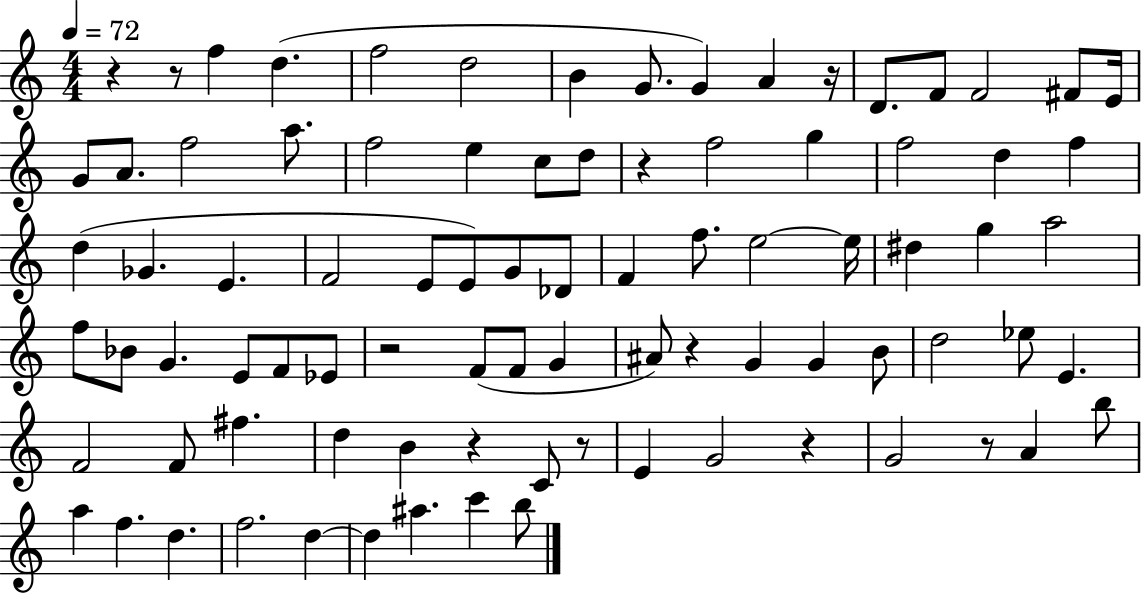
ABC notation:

X:1
T:
M:4/4
L:1/8
Q:1/4=72
K:C
z2 z f2 (d3 | f4 d4 | B2 G3/2 G2) A2 z/2 | D3/2 F F4 ^F E/2 |
G A3/2 f4 a3/2 | f4 e2 c d | z2 f4 g2 | f4 d2 f2 |
(d2 _G3 E3 | F4 E E) G _D | F2 f3/2 e4- e/2 | ^d2 g2 a4 |
f _B G3 E F _E | z4 (F F G2 | ^A) z2 G2 G2 B | d4 _e =E3 |
F4 F ^f3 | d2 B2 z2 C z | E2 G4 z2 | G4 z A2 b |
a2 f3 d3 | f6 d2- | d2 ^a3 c'2 b |]